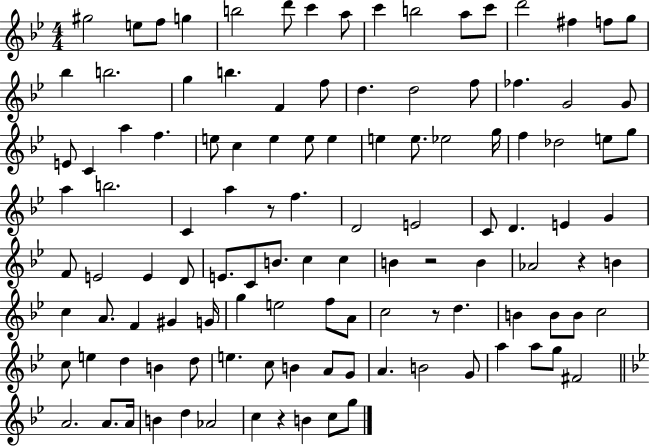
G#5/h E5/e F5/e G5/q B5/h D6/e C6/q A5/e C6/q B5/h A5/e C6/e D6/h F#5/q F5/e G5/e Bb5/q B5/h. G5/q B5/q. F4/q F5/e D5/q. D5/h F5/e Fb5/q. G4/h G4/e E4/e C4/q A5/q F5/q. E5/e C5/q E5/q E5/e E5/q E5/q E5/e. Eb5/h G5/s F5/q Db5/h E5/e G5/e A5/q B5/h. C4/q A5/q R/e F5/q. D4/h E4/h C4/e D4/q. E4/q G4/q F4/e E4/h E4/q D4/e E4/e. C4/e B4/e. C5/q C5/q B4/q R/h B4/q Ab4/h R/q B4/q C5/q A4/e. F4/q G#4/q G4/s G5/q E5/h F5/e A4/e C5/h R/e D5/q. B4/q B4/e B4/e C5/h C5/e E5/q D5/q B4/q D5/e E5/q. C5/e B4/q A4/e G4/e A4/q. B4/h G4/e A5/q A5/e G5/e F#4/h A4/h. A4/e. A4/s B4/q D5/q Ab4/h C5/q R/q B4/q C5/e G5/e